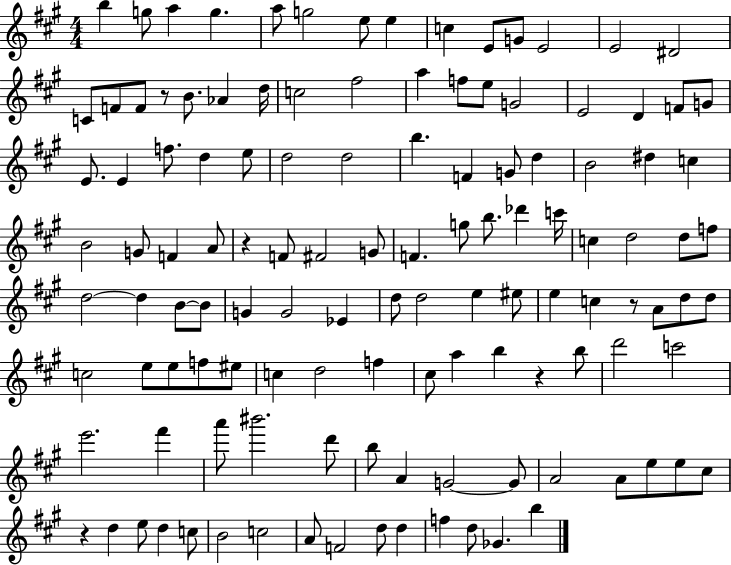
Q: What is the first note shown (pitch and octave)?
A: B5